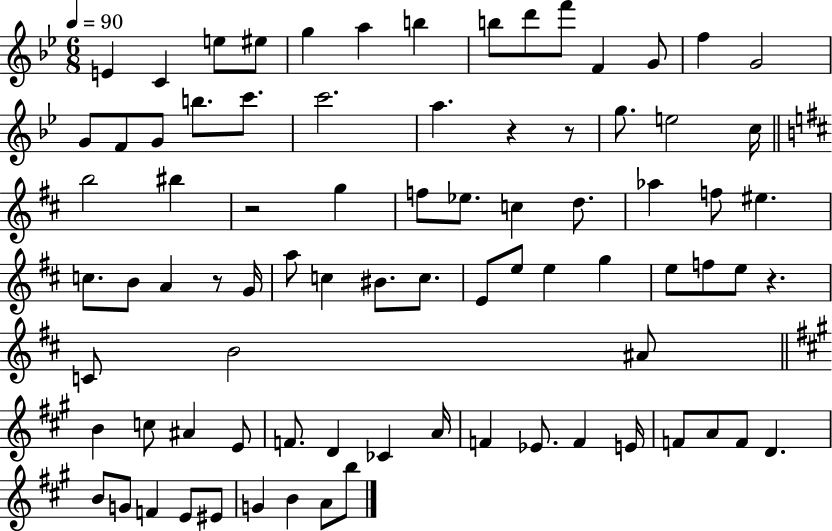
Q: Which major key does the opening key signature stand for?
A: Bb major